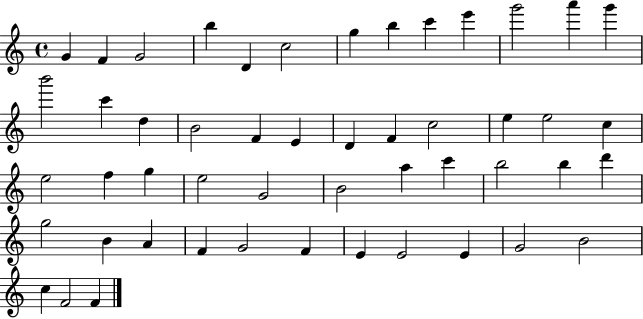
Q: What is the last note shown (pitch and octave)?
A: F4